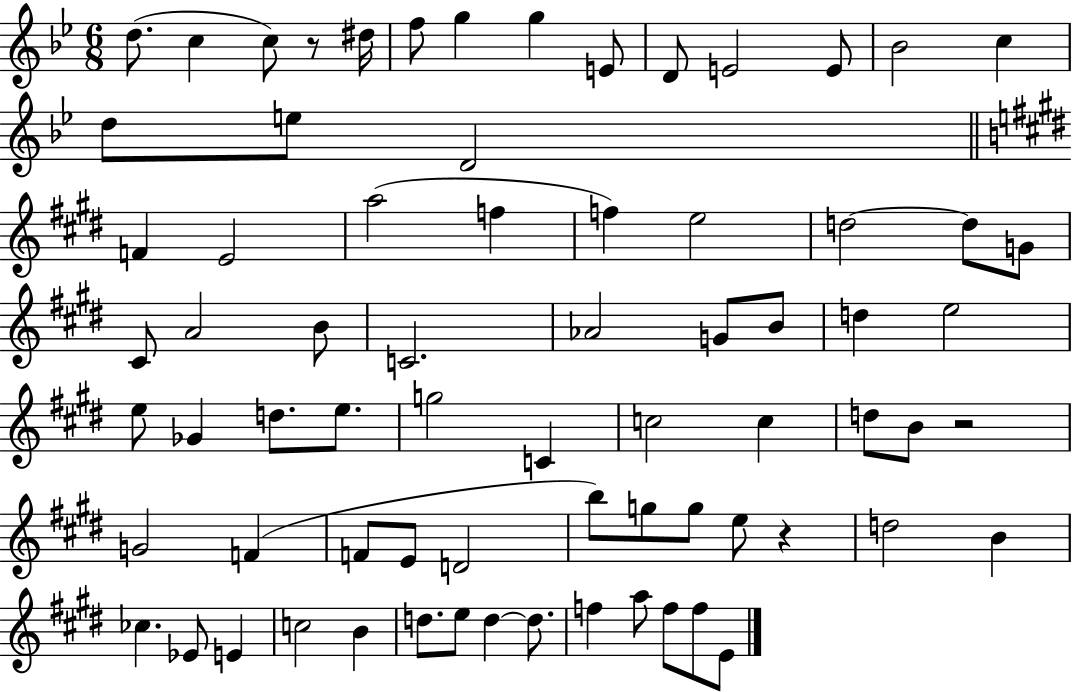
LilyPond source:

{
  \clef treble
  \numericTimeSignature
  \time 6/8
  \key bes \major
  d''8.( c''4 c''8) r8 dis''16 | f''8 g''4 g''4 e'8 | d'8 e'2 e'8 | bes'2 c''4 | \break d''8 e''8 d'2 | \bar "||" \break \key e \major f'4 e'2 | a''2( f''4 | f''4) e''2 | d''2~ d''8 g'8 | \break cis'8 a'2 b'8 | c'2. | aes'2 g'8 b'8 | d''4 e''2 | \break e''8 ges'4 d''8. e''8. | g''2 c'4 | c''2 c''4 | d''8 b'8 r2 | \break g'2 f'4( | f'8 e'8 d'2 | b''8) g''8 g''8 e''8 r4 | d''2 b'4 | \break ces''4. ees'8 e'4 | c''2 b'4 | d''8. e''8 d''4~ d''8. | f''4 a''8 f''8 f''8 e'8 | \break \bar "|."
}